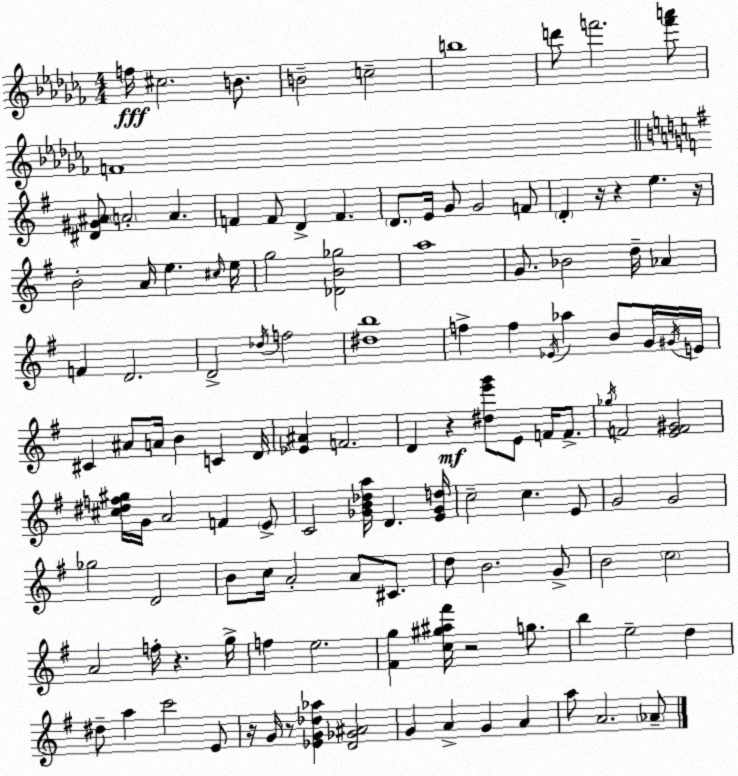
X:1
T:
M:4/4
L:1/8
K:Abm
!fff!=f/2 ^c6 =B3/2 | !tenuto!=B4 !tenuto!=c4 | =b8 | =d' =f'6 [=f'=a'] |
=F8 ||
K:G
[^D^G^A] .=A4 =A3 | =F2 =F !accent!D2 =F3 | D3/2 E/2 G G4 =F | .D2 z/2 z2 e3 z/2 |
.B4 A/2 e3 {^c/2} e/2 | g4 [_DB_g]4 | a8 | G3/2 _B4 !tenuto!d/2 _A2 |
=F2 D6 | !accent!D4 {/_d/2} =f4 | [^db]8 | !accent!=f2 =f2 {/_E/2} _a2 B G/2 {/^G/2} =E/2 |
^C2 ^A =A/2 B2 =C2 D/2 | [_E^A]2 =F6 | D2 !mf!z2 [^de'g'] E =F/2 !accent!=F3/2 | {/_g/2} =F4 [E=F^G]4 |
[^c^d=f^g]/2 =G/2 A4 =F2 !accent!E | C4 [_GB_da]/2 =D3 [E_G=d]/2 | !tenuto!c4 c3 E | G4 G4 |
_g4 D4 | B c/2 .A4 A ^C3/2 | d B6 !accent!G | B4 c4 |
A4 .=f/2 z3 !accent!g/2 | =f2 e6 | [Fg]2 [c^g^af']/2 z4 =g3/2 | b2 !tenuto!e4 d2 |
!tenuto!^d a2 c'4 E | z/2 G/2 z [_EG_d_a]2 [=D_G^A]4 | G2 !accent!A2 G2 A2 | a A6 !tenuto!_A |]